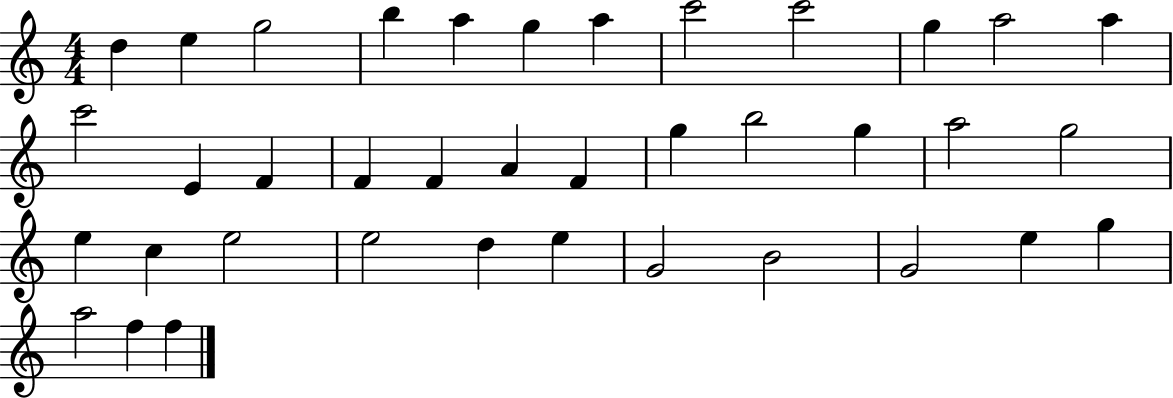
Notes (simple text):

D5/q E5/q G5/h B5/q A5/q G5/q A5/q C6/h C6/h G5/q A5/h A5/q C6/h E4/q F4/q F4/q F4/q A4/q F4/q G5/q B5/h G5/q A5/h G5/h E5/q C5/q E5/h E5/h D5/q E5/q G4/h B4/h G4/h E5/q G5/q A5/h F5/q F5/q